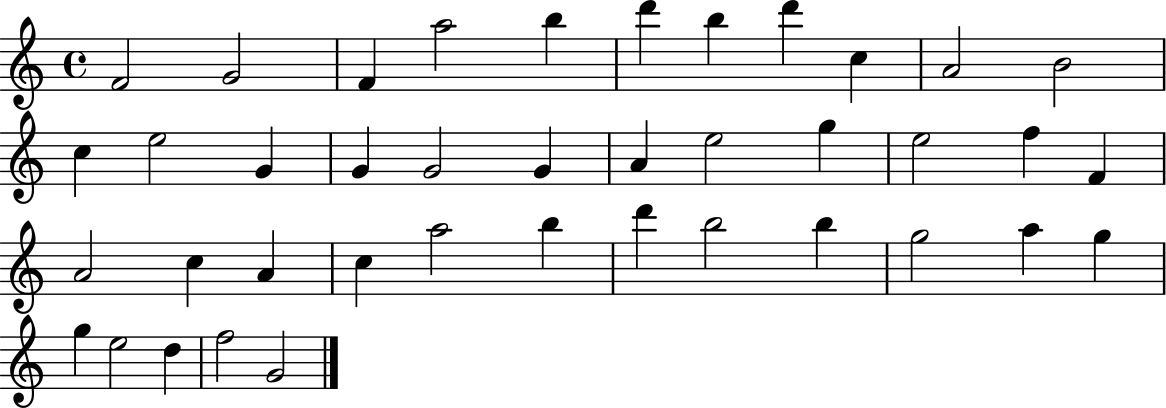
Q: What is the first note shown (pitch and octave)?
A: F4